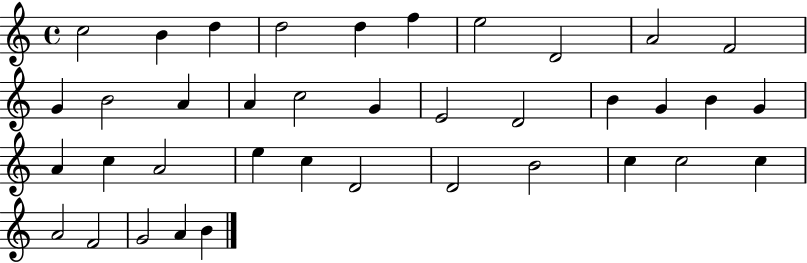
{
  \clef treble
  \time 4/4
  \defaultTimeSignature
  \key c \major
  c''2 b'4 d''4 | d''2 d''4 f''4 | e''2 d'2 | a'2 f'2 | \break g'4 b'2 a'4 | a'4 c''2 g'4 | e'2 d'2 | b'4 g'4 b'4 g'4 | \break a'4 c''4 a'2 | e''4 c''4 d'2 | d'2 b'2 | c''4 c''2 c''4 | \break a'2 f'2 | g'2 a'4 b'4 | \bar "|."
}